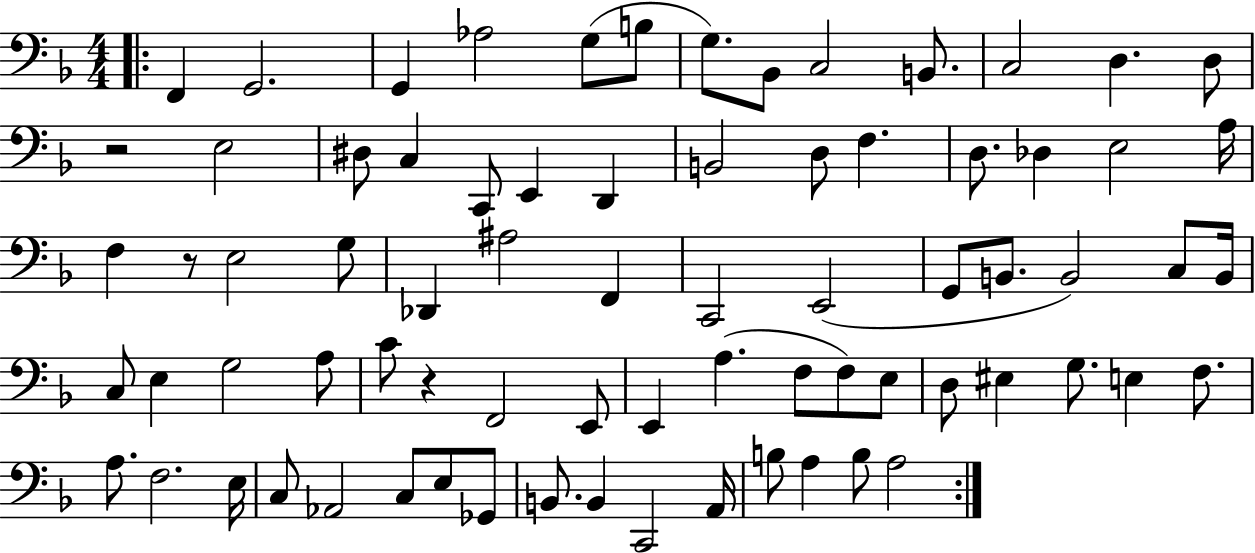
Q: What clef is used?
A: bass